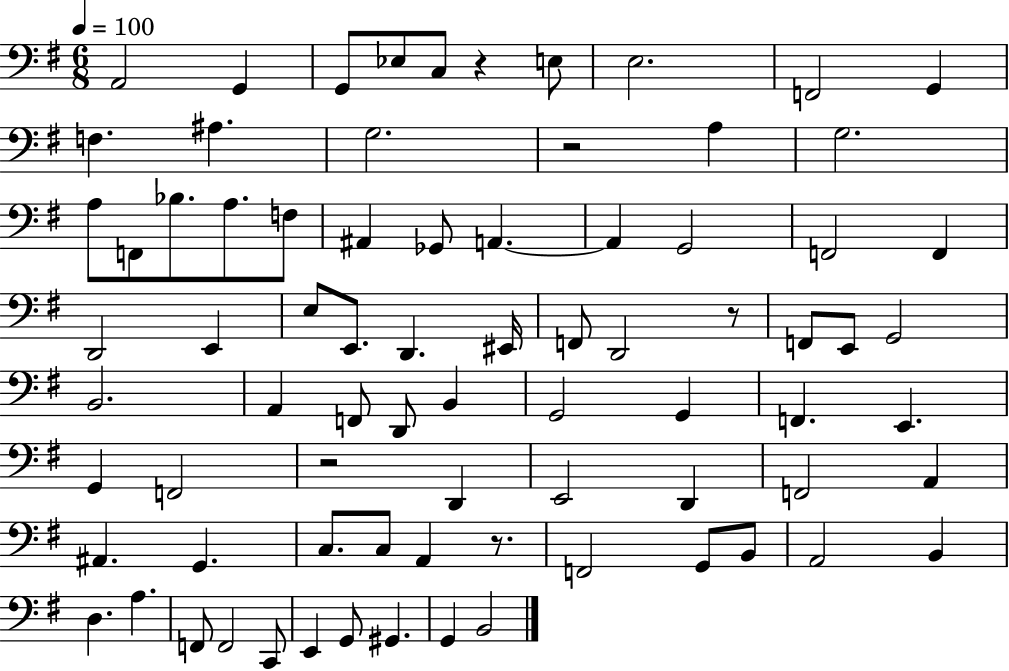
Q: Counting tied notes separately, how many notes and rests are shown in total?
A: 78